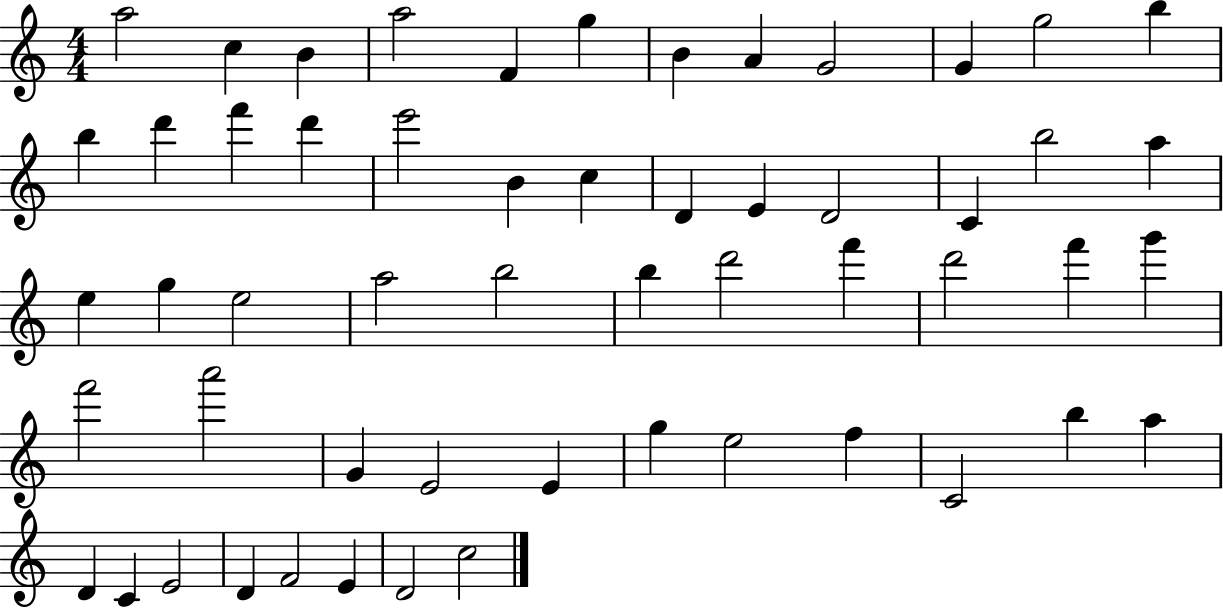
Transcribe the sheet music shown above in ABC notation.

X:1
T:
M:4/4
L:1/8
K:C
a4 c2 B2 | a4 F2 g2 | B2 A2 G4 | G2 g4 b2 |
b2 d'2 f'2 d'2 | e'4 B2 c2 | D2 E2 D4 | C2 b4 a2 |
e2 g2 e4 | a4 b4 | b2 d'4 f'2 | d'4 f'2 g'2 |
f'4 a'4 | G2 E4 E2 | g2 e4 f2 | C4 b2 a2 |
D2 C2 E4 | D2 F4 E2 | D4 c4 |]